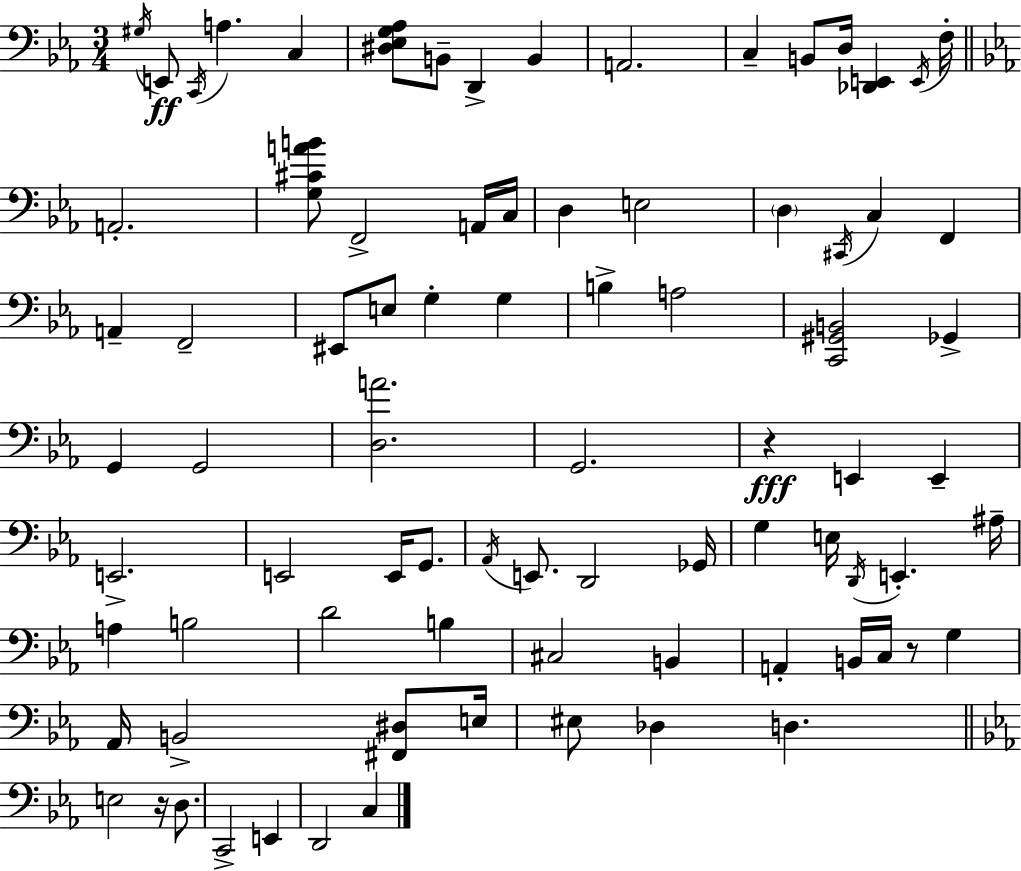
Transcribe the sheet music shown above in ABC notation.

X:1
T:
M:3/4
L:1/8
K:Cm clef=bass
{/^G,/2} !ff!=E,, {/C,,/2} =A,3 C,2 | [^D,E,G,A,] !tenuto!=B,, !accent!=D,,2 =B,,2 | =A,,6 | !tenuto!C,2 =B,, D,/2 [_D,,=E,,]2 {/=E,,/2} .F,/2 ||
K:Eb clef=bass
.=A,,6 | [G,^C=A=B] !accent!F,,4 =A,,/2 =C,/2 | D,2 =E,4 | D,2 {/^C,,/2} =C,2 F,,2 |
!tenuto!=A,,2 !tenuto!F,,4 | ^E,, =E, .G,2 G,2 | !accent!=B,2 =A,4 | [C,,^G,,=B,,]4 !accent!_G,,2 |
G,,2 G,,4 | [D,=A]6 | G,,6 | !fff!z2 =E,,2 !tenuto!=E,,2 |
!accent!=E,,6 | =E,,4 =E,,/2 G,,3/2 | {/A,,/2} =E,,3/2 D,,4 _G,,/2 | G,2 =E,/2 {/D,,/2} .=E,,3 !tenuto!^A,/2 |
=A,2 =B,4 | D4 =B,2 | ^C,4 =B,,2 | .=A,,2 =B,,/2 C,/2 z G,2 |
A,,/2 !accent!=B,,4 [^F,,^D,] =E,/2 | ^E, _D,2 =D,3 ||
K:Eb clef=bass
=E,4 z/2 D,3/2 | !accent!C,,4 =E,,2 | D,,4 C,2 |]